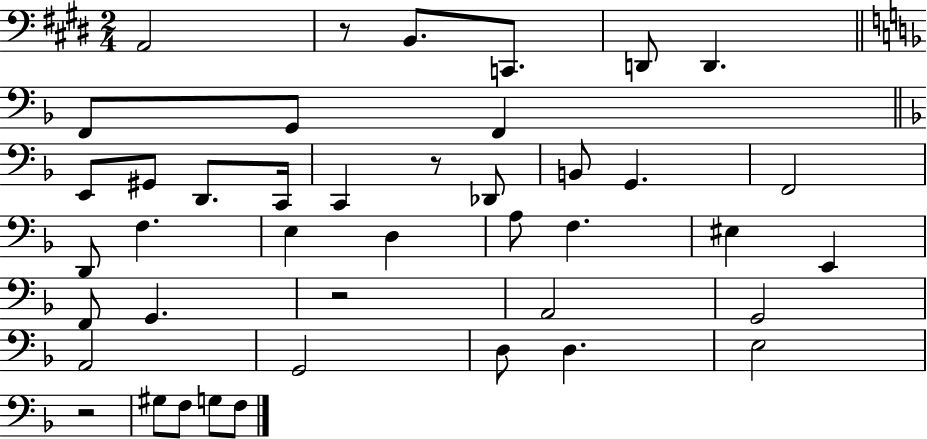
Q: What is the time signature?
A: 2/4